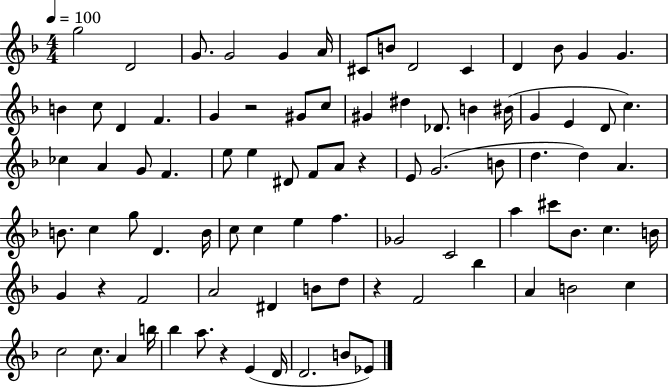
G5/h D4/h G4/e. G4/h G4/q A4/s C#4/e B4/e D4/h C#4/q D4/q Bb4/e G4/q G4/q. B4/q C5/e D4/q F4/q. G4/q R/h G#4/e C5/e G#4/q D#5/q Db4/e. B4/q B#4/s G4/q E4/q D4/e C5/q. Cb5/q A4/q G4/e F4/q. E5/e E5/q D#4/e F4/e A4/e R/q E4/e G4/h. B4/e D5/q. D5/q A4/q. B4/e. C5/q G5/e D4/q. B4/s C5/e C5/q E5/q F5/q. Gb4/h C4/h A5/q C#6/e Bb4/e. C5/q. B4/s G4/q R/q F4/h A4/h D#4/q B4/e D5/e R/q F4/h Bb5/q A4/q B4/h C5/q C5/h C5/e. A4/q B5/s Bb5/q A5/e. R/q E4/q D4/s D4/h. B4/e Eb4/e